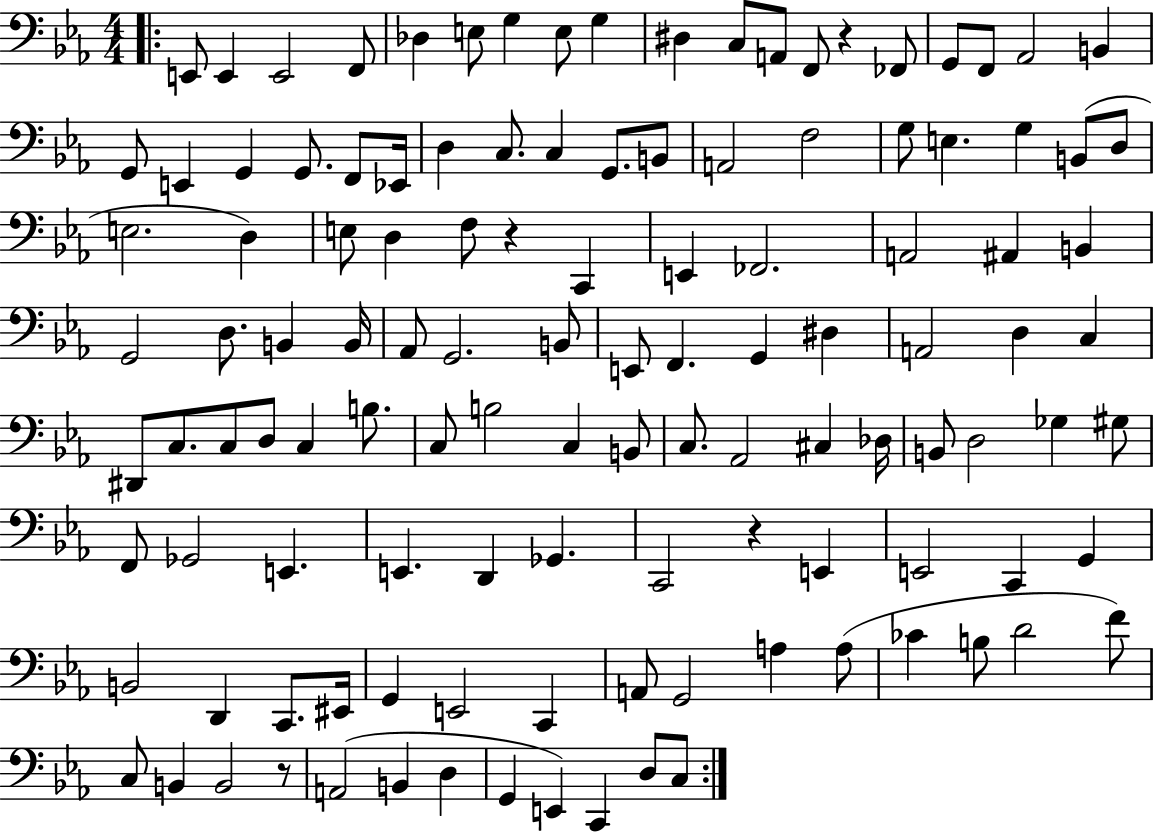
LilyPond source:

{
  \clef bass
  \numericTimeSignature
  \time 4/4
  \key ees \major
  \repeat volta 2 { \bar ".|:" e,8 e,4 e,2 f,8 | des4 e8 g4 e8 g4 | dis4 c8 a,8 f,8 r4 fes,8 | g,8 f,8 aes,2 b,4 | \break g,8 e,4 g,4 g,8. f,8 ees,16 | d4 c8. c4 g,8. b,8 | a,2 f2 | g8 e4. g4 b,8( d8 | \break e2. d4) | e8 d4 f8 r4 c,4 | e,4 fes,2. | a,2 ais,4 b,4 | \break g,2 d8. b,4 b,16 | aes,8 g,2. b,8 | e,8 f,4. g,4 dis4 | a,2 d4 c4 | \break dis,8 c8. c8 d8 c4 b8. | c8 b2 c4 b,8 | c8. aes,2 cis4 des16 | b,8 d2 ges4 gis8 | \break f,8 ges,2 e,4. | e,4. d,4 ges,4. | c,2 r4 e,4 | e,2 c,4 g,4 | \break b,2 d,4 c,8. eis,16 | g,4 e,2 c,4 | a,8 g,2 a4 a8( | ces'4 b8 d'2 f'8) | \break c8 b,4 b,2 r8 | a,2( b,4 d4 | g,4 e,4) c,4 d8 c8 | }
}